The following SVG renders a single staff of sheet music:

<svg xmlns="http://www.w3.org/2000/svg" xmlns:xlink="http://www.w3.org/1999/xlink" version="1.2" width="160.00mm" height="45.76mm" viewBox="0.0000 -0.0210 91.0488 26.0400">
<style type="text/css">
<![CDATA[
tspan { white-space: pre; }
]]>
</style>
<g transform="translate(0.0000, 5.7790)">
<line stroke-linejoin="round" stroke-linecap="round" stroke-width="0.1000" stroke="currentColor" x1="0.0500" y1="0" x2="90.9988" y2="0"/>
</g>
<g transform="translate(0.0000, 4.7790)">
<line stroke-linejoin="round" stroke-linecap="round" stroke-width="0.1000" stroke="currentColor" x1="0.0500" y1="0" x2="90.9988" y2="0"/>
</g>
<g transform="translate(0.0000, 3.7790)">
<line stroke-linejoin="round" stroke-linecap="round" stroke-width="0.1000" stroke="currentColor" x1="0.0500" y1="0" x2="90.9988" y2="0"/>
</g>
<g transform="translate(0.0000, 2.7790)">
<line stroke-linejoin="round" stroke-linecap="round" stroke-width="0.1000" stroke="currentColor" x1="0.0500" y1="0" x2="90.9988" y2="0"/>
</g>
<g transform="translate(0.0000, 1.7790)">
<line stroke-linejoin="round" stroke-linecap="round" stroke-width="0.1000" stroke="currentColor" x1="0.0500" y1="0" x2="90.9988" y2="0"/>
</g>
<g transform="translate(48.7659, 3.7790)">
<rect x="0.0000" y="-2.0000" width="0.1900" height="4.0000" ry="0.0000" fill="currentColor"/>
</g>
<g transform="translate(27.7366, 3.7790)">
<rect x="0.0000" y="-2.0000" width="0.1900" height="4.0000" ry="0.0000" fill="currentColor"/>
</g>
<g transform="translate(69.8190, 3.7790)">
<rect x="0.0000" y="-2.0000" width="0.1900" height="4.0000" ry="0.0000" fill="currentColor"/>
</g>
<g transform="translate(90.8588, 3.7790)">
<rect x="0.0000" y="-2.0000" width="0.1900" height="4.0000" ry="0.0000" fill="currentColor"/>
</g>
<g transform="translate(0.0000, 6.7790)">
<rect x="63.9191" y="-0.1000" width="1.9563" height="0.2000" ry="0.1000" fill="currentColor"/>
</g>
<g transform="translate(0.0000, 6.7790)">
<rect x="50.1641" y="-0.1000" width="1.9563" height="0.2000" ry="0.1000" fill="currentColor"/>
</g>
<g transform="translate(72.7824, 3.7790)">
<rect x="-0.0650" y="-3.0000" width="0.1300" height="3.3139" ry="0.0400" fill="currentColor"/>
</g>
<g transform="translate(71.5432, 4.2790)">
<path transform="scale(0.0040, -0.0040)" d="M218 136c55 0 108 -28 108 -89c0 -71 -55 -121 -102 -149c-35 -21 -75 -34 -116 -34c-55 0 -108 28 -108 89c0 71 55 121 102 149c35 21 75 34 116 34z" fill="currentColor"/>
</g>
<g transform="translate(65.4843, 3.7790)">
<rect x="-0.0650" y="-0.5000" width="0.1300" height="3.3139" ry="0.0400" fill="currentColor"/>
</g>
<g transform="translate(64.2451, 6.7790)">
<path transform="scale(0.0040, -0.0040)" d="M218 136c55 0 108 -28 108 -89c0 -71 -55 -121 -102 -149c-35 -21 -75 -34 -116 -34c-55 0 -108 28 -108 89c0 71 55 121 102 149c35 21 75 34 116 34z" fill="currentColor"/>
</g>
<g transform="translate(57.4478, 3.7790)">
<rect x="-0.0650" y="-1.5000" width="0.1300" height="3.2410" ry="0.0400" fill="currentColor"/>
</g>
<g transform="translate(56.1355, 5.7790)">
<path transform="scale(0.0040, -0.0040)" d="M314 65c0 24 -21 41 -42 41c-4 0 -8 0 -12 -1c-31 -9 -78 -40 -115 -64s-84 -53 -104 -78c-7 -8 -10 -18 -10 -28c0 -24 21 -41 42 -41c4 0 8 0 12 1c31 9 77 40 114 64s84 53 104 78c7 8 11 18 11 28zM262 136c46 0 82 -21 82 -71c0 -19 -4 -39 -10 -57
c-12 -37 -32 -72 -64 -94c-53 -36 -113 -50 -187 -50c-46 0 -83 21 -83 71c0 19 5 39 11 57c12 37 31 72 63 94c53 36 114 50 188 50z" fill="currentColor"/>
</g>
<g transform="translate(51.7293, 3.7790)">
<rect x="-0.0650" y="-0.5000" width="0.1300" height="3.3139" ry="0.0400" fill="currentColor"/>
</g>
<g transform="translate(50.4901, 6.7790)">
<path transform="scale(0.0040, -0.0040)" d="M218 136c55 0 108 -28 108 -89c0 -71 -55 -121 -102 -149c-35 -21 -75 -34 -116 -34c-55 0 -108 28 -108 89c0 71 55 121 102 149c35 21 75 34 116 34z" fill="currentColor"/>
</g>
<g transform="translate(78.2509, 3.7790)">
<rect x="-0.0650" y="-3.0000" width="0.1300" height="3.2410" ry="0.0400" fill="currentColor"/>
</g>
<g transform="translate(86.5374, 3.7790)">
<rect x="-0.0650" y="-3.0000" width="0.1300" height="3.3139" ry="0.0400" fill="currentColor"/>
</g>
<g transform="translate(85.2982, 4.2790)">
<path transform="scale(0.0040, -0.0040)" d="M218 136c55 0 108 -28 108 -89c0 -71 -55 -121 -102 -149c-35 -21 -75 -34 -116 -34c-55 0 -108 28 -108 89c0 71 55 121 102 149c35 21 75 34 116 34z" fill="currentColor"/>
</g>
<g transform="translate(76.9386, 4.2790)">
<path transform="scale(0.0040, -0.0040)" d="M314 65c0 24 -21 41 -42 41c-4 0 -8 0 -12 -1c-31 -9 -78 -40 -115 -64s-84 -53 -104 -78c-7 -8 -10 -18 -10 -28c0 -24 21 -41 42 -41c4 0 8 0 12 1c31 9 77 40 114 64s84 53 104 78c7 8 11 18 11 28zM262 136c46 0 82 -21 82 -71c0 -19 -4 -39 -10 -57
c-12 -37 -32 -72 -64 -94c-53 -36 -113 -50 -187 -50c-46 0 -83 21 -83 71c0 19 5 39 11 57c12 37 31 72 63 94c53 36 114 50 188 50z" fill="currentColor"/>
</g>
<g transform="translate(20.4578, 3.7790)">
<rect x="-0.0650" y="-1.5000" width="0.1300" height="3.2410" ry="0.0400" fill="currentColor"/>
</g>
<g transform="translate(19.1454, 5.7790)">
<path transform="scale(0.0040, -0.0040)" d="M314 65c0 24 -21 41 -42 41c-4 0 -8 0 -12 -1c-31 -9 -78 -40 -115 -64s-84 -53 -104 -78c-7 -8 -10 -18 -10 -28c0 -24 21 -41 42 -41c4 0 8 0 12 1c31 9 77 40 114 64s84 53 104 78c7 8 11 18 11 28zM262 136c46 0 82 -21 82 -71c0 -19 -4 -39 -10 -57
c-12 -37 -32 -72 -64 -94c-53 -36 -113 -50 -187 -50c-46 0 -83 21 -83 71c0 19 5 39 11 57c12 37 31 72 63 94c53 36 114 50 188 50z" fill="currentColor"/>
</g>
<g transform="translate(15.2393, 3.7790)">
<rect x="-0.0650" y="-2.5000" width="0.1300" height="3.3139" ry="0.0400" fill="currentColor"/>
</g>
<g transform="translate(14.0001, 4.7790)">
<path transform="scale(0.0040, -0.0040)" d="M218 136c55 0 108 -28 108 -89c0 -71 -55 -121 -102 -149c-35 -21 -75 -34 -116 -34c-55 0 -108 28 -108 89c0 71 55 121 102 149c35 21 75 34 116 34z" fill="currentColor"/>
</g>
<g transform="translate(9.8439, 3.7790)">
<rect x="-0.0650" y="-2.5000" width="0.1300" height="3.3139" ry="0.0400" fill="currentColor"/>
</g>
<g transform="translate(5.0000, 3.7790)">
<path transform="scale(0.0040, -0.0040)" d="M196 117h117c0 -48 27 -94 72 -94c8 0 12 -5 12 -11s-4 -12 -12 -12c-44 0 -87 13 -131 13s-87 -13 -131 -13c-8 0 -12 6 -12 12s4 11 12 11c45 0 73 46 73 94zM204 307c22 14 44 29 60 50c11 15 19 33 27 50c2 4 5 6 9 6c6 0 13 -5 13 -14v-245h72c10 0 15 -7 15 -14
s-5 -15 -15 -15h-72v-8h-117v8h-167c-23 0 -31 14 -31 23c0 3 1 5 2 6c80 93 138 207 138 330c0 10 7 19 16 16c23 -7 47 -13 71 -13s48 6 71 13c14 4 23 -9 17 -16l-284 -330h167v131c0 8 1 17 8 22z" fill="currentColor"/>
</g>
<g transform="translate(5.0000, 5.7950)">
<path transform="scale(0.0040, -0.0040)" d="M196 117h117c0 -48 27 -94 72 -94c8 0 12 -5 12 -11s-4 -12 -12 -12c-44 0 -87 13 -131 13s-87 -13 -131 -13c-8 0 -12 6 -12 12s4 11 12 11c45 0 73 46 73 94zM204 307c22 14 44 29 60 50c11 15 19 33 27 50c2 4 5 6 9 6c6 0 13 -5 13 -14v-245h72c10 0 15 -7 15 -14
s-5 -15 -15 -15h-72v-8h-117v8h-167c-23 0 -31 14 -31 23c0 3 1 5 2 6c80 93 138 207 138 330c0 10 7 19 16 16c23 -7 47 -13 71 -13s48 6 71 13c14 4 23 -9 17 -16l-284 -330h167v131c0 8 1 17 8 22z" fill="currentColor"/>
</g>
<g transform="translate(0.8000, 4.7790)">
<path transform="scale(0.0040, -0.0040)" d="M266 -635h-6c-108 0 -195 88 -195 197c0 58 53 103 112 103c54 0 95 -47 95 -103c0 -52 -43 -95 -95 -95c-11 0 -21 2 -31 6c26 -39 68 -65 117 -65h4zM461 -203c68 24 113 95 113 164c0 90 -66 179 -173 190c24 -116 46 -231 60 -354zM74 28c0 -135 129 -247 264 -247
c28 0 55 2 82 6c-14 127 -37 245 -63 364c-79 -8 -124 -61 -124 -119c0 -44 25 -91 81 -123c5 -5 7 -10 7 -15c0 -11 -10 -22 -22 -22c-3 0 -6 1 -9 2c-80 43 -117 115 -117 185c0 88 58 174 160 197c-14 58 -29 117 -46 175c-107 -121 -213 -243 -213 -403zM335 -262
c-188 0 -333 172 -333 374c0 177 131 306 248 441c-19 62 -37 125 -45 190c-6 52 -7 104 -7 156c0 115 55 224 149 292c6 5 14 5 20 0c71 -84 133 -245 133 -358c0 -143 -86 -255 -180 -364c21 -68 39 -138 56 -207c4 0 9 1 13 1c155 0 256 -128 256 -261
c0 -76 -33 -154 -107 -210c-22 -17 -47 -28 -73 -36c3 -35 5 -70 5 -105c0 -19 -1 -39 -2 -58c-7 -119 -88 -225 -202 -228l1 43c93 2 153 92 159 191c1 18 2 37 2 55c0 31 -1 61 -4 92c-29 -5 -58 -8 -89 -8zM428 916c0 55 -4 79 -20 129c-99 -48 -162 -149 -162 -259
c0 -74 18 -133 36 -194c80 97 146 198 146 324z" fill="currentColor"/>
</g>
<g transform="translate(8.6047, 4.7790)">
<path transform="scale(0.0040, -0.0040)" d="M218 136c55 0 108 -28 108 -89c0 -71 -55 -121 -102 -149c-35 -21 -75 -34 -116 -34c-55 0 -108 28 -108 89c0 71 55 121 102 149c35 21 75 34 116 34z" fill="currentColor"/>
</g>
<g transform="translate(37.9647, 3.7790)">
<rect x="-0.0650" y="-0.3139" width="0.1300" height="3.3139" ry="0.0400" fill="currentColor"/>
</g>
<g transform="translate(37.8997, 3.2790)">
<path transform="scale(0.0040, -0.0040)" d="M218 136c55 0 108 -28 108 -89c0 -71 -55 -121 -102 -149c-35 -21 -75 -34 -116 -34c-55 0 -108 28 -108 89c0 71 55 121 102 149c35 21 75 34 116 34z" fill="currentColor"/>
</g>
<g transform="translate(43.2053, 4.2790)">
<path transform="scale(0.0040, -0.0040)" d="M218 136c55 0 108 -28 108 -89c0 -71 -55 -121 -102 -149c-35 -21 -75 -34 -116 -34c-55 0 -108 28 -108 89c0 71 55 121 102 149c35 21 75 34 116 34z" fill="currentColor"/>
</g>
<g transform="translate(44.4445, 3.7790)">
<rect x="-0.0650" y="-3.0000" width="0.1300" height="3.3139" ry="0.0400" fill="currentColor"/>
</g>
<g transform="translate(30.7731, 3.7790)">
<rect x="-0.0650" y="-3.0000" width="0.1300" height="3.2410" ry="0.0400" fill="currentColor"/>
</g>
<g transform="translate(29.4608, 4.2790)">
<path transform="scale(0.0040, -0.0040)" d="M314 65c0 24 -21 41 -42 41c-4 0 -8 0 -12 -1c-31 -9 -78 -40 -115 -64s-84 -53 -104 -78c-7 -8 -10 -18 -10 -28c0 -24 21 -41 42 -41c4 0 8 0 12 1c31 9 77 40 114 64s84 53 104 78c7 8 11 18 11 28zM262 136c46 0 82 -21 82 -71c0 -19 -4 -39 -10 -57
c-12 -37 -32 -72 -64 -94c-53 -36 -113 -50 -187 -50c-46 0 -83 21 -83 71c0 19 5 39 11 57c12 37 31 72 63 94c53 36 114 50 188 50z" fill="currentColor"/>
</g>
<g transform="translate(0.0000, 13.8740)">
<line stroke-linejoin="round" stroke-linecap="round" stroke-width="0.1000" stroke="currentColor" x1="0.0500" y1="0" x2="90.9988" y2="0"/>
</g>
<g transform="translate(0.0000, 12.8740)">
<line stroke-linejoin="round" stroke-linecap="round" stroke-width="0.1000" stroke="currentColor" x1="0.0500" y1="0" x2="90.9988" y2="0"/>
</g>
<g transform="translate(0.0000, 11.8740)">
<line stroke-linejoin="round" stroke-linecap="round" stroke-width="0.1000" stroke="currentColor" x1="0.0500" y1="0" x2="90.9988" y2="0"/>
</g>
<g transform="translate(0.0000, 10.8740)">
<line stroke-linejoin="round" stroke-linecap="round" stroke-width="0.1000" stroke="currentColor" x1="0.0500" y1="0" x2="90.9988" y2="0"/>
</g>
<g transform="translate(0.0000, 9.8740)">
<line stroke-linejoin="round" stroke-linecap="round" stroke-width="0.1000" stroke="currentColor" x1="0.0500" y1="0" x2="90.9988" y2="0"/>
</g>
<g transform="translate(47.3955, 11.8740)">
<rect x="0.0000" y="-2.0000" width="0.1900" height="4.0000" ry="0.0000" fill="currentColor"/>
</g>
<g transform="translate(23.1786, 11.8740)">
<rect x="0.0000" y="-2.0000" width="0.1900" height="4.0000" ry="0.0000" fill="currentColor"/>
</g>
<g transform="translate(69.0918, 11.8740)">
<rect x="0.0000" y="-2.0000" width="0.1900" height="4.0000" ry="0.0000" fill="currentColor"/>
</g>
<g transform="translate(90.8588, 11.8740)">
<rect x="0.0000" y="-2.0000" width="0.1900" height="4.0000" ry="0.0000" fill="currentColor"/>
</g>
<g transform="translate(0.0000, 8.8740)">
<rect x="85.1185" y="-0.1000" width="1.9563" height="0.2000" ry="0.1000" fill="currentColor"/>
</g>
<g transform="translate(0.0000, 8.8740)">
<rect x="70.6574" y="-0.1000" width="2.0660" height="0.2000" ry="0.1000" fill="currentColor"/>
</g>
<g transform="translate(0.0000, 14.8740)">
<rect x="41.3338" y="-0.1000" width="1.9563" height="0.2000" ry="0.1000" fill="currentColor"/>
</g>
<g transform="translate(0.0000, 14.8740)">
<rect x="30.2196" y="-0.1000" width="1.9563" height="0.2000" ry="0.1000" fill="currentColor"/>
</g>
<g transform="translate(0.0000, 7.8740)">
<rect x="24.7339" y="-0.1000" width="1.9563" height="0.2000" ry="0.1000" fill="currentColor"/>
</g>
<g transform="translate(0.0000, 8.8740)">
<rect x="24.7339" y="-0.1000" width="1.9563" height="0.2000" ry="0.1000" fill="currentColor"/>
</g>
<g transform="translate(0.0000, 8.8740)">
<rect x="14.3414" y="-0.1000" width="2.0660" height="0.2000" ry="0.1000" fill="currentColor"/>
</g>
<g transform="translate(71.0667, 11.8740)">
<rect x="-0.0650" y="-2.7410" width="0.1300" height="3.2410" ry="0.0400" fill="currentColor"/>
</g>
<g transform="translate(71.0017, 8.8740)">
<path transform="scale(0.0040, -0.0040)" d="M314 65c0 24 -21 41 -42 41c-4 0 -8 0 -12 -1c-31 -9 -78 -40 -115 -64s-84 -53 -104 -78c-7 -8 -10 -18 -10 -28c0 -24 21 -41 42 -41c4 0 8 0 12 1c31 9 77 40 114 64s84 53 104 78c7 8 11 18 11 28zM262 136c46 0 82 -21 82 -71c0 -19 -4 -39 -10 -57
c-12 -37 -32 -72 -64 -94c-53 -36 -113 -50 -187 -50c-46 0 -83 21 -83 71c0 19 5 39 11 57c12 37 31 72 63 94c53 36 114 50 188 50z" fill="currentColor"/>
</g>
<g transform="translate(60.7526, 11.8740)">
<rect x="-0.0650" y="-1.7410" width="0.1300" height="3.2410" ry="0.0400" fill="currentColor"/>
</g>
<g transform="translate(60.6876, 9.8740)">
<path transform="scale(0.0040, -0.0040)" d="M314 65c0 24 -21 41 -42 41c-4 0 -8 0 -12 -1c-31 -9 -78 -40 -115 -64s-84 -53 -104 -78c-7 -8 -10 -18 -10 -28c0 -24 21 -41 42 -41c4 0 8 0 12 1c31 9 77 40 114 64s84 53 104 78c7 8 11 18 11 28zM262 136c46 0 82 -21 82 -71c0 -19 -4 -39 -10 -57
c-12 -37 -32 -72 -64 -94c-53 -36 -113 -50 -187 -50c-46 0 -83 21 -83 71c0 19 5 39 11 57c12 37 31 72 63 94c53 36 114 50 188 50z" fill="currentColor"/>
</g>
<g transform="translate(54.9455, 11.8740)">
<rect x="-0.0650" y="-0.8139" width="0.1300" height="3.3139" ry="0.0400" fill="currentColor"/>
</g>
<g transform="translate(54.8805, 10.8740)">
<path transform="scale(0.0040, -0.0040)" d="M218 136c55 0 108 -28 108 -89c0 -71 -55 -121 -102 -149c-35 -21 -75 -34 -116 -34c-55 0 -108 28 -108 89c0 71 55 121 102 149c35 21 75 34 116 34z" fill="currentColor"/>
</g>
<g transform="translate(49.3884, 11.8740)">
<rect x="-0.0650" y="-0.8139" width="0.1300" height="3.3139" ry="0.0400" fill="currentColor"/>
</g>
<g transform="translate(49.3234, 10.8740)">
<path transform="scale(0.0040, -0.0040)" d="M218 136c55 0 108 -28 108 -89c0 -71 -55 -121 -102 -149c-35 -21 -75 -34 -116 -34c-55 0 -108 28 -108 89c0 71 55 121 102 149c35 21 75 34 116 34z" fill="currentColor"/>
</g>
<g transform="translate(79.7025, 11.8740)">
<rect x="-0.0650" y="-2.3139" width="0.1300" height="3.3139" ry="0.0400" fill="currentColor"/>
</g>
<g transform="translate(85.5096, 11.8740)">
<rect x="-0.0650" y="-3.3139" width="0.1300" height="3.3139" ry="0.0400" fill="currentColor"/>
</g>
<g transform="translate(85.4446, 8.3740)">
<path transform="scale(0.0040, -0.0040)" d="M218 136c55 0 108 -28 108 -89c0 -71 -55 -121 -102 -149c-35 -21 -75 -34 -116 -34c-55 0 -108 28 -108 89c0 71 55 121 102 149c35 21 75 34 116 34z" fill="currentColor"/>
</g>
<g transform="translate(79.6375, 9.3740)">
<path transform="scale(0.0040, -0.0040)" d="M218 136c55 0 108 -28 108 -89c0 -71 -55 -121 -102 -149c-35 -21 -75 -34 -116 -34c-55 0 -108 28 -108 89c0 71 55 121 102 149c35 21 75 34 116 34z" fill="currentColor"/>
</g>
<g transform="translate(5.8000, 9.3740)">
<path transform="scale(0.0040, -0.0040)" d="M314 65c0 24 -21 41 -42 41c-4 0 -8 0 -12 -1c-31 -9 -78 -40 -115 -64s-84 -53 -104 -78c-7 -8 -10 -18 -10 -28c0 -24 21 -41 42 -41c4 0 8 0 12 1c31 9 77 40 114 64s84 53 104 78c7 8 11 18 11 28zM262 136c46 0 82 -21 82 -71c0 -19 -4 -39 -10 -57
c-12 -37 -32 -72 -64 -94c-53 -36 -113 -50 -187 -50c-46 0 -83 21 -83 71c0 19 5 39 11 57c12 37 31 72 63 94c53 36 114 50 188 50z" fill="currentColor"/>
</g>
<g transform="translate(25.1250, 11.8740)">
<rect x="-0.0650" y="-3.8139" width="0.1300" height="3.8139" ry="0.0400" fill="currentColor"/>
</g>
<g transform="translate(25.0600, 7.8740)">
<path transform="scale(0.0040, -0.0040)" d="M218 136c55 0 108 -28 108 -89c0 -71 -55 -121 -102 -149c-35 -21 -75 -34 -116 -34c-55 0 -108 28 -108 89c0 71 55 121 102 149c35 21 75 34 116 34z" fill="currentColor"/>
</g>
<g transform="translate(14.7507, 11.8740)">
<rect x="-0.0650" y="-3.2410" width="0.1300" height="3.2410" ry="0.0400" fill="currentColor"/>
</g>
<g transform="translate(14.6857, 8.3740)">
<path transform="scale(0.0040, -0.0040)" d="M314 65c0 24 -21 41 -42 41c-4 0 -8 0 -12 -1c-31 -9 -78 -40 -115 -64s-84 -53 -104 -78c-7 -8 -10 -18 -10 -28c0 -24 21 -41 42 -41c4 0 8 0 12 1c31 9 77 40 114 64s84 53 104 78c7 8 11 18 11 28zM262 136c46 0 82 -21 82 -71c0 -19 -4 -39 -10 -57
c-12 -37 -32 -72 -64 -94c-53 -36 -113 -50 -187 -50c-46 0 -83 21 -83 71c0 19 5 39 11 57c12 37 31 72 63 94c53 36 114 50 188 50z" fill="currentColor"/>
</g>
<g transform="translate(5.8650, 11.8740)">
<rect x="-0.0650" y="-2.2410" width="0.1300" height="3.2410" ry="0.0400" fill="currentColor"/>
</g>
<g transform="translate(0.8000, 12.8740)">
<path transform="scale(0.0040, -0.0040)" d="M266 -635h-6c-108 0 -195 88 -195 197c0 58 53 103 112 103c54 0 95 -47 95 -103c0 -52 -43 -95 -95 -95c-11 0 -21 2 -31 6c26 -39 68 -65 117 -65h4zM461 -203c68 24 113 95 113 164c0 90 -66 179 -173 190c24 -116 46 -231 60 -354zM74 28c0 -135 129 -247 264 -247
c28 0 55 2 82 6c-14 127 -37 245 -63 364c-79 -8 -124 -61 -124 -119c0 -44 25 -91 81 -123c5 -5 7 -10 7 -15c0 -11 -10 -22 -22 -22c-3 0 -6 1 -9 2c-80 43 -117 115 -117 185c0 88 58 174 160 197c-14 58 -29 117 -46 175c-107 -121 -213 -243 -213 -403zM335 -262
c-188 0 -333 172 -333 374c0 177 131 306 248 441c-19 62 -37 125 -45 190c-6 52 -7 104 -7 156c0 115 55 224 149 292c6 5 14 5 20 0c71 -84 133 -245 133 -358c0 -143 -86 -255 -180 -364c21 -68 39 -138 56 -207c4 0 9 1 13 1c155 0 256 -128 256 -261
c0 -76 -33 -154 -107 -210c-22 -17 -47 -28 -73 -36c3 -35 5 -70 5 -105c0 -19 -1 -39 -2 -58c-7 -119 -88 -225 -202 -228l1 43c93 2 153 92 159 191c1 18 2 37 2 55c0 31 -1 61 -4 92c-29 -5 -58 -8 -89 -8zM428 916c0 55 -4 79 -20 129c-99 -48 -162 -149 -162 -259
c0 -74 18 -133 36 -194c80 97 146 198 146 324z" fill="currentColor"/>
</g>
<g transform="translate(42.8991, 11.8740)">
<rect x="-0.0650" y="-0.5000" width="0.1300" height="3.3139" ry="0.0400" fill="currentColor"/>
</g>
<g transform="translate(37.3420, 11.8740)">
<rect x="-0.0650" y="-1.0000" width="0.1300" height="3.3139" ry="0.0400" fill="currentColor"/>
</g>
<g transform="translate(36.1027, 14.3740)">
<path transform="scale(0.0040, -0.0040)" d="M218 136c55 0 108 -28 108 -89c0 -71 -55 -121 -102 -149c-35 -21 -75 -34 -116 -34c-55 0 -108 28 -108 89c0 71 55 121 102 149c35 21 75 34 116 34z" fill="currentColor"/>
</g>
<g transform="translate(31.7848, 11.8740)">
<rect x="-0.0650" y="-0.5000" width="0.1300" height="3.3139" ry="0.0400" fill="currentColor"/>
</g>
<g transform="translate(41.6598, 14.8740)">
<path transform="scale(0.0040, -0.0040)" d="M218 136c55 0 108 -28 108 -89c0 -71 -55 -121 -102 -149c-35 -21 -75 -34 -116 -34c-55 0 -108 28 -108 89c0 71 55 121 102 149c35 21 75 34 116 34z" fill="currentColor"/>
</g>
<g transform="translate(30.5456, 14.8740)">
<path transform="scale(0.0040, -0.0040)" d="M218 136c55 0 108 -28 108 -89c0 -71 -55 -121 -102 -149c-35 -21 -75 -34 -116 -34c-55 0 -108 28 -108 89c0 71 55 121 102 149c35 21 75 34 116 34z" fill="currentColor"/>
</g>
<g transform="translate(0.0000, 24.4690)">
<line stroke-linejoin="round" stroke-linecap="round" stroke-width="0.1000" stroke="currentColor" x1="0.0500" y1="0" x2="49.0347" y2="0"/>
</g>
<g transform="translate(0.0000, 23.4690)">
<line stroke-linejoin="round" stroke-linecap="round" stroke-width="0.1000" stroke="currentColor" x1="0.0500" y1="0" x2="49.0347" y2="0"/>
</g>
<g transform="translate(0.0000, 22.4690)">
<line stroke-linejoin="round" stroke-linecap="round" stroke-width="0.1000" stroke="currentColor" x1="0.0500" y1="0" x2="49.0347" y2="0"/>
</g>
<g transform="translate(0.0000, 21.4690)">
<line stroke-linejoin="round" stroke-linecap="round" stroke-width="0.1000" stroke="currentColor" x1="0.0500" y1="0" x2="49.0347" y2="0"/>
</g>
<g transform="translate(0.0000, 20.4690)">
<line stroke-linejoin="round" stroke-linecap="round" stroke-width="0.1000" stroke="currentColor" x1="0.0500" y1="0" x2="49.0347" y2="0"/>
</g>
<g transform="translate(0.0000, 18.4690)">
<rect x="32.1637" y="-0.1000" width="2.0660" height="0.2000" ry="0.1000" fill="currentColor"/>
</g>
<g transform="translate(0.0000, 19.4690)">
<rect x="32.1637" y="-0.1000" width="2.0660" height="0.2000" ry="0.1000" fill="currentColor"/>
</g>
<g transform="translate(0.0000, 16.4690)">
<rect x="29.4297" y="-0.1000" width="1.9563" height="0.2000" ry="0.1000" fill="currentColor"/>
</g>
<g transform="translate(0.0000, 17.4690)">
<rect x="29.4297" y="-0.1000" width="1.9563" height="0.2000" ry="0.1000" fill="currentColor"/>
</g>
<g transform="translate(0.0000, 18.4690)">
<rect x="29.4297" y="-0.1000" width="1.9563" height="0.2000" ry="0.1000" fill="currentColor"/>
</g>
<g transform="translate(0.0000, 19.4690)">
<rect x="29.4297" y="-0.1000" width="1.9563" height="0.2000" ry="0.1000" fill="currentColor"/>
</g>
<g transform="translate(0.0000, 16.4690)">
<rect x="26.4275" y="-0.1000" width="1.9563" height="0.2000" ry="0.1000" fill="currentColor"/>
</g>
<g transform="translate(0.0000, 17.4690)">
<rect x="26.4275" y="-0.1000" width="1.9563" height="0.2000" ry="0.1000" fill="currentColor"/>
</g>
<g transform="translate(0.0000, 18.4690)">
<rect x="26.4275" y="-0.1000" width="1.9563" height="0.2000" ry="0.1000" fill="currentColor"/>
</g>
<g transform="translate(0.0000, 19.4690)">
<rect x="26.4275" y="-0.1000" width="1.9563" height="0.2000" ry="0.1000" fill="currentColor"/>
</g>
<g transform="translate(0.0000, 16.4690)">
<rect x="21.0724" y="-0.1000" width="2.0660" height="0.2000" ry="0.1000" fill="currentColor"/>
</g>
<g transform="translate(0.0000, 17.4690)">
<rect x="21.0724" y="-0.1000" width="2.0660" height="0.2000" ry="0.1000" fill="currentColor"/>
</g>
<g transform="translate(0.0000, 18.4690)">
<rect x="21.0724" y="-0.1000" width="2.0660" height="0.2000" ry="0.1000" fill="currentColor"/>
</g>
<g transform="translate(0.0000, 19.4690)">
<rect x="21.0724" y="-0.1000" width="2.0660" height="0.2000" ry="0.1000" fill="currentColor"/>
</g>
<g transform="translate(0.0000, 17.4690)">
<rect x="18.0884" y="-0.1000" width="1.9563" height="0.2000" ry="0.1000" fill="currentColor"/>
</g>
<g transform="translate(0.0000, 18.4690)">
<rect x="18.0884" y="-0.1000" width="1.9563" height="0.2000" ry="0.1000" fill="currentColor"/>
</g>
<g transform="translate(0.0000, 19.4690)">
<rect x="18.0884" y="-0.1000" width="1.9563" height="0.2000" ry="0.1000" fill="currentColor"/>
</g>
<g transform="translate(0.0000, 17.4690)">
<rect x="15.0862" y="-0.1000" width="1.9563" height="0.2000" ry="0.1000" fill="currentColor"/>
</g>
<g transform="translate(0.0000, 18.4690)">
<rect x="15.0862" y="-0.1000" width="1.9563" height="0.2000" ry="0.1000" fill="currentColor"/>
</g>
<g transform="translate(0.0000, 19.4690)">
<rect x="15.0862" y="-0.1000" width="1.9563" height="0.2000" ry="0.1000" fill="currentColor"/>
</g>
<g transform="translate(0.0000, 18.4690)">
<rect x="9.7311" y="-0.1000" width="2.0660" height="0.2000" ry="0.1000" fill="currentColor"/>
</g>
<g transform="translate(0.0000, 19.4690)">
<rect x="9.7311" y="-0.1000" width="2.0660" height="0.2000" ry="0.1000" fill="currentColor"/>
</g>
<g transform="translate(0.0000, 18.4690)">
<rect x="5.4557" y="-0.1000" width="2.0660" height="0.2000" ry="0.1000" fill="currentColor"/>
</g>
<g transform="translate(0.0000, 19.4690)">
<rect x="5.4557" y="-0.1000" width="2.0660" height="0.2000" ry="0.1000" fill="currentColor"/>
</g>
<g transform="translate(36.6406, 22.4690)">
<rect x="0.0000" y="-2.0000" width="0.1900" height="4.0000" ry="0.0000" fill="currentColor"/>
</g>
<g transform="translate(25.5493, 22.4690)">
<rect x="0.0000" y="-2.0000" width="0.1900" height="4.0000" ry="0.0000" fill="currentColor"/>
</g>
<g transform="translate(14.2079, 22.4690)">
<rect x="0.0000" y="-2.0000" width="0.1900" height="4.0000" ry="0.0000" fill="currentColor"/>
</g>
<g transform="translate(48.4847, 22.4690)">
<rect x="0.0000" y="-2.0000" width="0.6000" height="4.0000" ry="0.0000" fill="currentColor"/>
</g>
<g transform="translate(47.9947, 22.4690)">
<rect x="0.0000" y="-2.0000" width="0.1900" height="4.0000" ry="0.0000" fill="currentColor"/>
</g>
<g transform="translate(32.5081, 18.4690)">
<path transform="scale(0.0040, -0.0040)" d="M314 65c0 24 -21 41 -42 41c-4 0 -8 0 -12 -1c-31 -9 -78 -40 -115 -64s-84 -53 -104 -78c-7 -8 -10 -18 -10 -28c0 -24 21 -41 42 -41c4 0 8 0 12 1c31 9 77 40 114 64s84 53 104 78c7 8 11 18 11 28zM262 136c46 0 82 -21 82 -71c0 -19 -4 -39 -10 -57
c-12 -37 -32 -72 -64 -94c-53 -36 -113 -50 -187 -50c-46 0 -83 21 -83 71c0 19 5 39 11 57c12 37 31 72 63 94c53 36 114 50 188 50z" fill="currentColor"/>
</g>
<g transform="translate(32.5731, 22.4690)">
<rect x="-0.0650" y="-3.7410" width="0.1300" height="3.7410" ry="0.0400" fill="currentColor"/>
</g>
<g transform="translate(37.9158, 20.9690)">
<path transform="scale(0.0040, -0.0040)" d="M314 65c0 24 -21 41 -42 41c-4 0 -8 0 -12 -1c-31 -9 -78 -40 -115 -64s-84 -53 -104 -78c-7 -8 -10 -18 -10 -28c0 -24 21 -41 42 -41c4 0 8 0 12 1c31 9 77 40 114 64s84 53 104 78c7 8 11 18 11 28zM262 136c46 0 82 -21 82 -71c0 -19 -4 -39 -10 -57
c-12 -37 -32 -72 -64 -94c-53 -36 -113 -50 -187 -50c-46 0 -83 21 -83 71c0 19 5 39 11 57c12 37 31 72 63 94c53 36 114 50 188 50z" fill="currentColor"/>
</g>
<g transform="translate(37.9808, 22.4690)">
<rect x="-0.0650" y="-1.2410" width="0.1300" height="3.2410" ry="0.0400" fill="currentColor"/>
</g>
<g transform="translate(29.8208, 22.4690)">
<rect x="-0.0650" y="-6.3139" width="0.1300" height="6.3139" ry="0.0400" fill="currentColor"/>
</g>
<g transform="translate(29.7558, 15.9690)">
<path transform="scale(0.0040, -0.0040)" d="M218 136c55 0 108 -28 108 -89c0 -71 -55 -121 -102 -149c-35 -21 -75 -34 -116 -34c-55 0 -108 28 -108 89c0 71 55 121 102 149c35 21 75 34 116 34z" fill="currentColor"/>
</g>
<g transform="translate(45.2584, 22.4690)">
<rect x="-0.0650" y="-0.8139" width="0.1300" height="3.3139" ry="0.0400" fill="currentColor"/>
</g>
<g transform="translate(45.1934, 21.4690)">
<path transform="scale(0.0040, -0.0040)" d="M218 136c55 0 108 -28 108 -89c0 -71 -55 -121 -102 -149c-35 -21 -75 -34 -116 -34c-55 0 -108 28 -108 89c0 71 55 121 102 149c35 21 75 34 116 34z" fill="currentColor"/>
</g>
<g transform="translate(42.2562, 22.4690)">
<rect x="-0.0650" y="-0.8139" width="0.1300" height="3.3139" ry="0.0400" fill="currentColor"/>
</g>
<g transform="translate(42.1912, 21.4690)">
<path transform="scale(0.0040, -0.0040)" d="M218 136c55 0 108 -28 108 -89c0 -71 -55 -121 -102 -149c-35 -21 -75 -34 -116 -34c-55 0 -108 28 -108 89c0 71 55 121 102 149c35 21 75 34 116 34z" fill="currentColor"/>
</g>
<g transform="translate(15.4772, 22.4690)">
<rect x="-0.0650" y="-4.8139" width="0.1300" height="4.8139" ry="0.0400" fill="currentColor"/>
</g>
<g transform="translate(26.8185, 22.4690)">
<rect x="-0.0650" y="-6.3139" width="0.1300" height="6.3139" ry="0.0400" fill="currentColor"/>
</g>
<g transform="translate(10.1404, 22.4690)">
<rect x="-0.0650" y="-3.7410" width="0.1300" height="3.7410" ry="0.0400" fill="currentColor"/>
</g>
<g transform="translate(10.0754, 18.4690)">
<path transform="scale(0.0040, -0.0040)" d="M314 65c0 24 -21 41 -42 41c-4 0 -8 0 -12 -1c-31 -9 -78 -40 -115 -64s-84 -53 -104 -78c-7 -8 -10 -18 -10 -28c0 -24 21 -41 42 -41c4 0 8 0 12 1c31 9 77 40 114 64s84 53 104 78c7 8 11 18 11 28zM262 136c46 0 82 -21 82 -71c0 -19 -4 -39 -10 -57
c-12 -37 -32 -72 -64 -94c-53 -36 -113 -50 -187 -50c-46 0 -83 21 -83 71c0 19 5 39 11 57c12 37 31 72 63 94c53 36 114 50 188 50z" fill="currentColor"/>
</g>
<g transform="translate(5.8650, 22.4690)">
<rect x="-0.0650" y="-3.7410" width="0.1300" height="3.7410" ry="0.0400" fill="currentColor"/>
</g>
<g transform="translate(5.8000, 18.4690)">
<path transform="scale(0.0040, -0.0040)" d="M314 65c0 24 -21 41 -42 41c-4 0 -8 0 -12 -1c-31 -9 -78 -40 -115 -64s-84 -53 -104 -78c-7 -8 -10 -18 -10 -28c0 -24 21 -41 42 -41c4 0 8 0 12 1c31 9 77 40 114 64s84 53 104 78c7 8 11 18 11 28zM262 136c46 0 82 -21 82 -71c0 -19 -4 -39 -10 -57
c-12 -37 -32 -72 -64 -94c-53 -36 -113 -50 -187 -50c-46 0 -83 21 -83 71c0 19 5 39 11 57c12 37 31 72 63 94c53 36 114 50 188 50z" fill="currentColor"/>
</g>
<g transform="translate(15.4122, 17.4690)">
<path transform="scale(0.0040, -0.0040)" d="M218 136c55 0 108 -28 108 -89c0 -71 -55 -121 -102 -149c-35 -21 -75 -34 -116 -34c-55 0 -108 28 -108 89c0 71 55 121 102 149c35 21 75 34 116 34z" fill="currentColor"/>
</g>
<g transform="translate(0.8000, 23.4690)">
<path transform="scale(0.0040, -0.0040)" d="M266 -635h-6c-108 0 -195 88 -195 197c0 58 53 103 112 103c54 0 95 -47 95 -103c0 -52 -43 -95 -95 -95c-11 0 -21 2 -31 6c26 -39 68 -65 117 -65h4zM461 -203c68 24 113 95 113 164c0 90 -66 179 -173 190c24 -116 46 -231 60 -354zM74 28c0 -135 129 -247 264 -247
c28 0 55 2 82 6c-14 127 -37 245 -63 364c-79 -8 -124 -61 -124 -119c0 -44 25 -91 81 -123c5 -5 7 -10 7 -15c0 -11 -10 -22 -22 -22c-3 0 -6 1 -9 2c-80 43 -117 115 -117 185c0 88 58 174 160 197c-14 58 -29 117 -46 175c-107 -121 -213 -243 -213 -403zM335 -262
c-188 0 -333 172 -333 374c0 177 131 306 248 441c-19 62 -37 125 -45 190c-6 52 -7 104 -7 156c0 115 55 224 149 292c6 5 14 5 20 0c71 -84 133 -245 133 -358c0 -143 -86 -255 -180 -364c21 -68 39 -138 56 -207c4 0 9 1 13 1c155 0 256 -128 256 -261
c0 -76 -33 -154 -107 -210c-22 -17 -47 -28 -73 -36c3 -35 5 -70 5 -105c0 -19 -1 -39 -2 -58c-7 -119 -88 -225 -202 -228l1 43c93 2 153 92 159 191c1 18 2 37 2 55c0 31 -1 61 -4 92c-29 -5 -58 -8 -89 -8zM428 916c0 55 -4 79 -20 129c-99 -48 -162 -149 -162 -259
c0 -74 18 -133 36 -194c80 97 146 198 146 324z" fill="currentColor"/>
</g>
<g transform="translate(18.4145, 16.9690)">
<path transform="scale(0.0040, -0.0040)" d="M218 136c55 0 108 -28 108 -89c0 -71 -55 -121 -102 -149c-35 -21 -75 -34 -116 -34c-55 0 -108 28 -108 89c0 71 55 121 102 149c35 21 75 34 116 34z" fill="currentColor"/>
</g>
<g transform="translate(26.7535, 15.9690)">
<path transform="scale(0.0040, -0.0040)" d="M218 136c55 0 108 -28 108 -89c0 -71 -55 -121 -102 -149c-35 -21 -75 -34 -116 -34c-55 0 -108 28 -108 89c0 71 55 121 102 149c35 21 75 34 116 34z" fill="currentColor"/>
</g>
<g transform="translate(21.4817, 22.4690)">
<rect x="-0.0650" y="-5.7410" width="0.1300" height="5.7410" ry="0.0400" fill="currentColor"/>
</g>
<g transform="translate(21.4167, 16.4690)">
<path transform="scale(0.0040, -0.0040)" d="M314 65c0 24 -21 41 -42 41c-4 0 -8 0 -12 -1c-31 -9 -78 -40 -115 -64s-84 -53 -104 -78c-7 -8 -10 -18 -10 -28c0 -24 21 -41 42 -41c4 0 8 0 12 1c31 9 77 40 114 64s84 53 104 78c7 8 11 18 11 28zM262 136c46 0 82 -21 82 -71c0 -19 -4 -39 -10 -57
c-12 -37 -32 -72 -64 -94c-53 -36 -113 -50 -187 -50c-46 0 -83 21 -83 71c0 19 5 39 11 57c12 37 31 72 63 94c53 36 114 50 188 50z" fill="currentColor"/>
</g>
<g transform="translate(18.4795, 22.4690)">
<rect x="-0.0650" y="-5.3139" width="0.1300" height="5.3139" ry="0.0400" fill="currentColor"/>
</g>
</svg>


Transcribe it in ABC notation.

X:1
T:
M:4/4
L:1/8
K:C
G2 G2 E4 | A4 c2 A2 | C2 E4 C2 | A2 A4 A2 |
g4 b4 | c'2 C2 D2 C2 | d2 d2 f4 | a4 g2 b2 |
c'4 c'4 | e'2 f'2 g'4 | a'2 a'2 c'4 | e4 d2 d2 |]